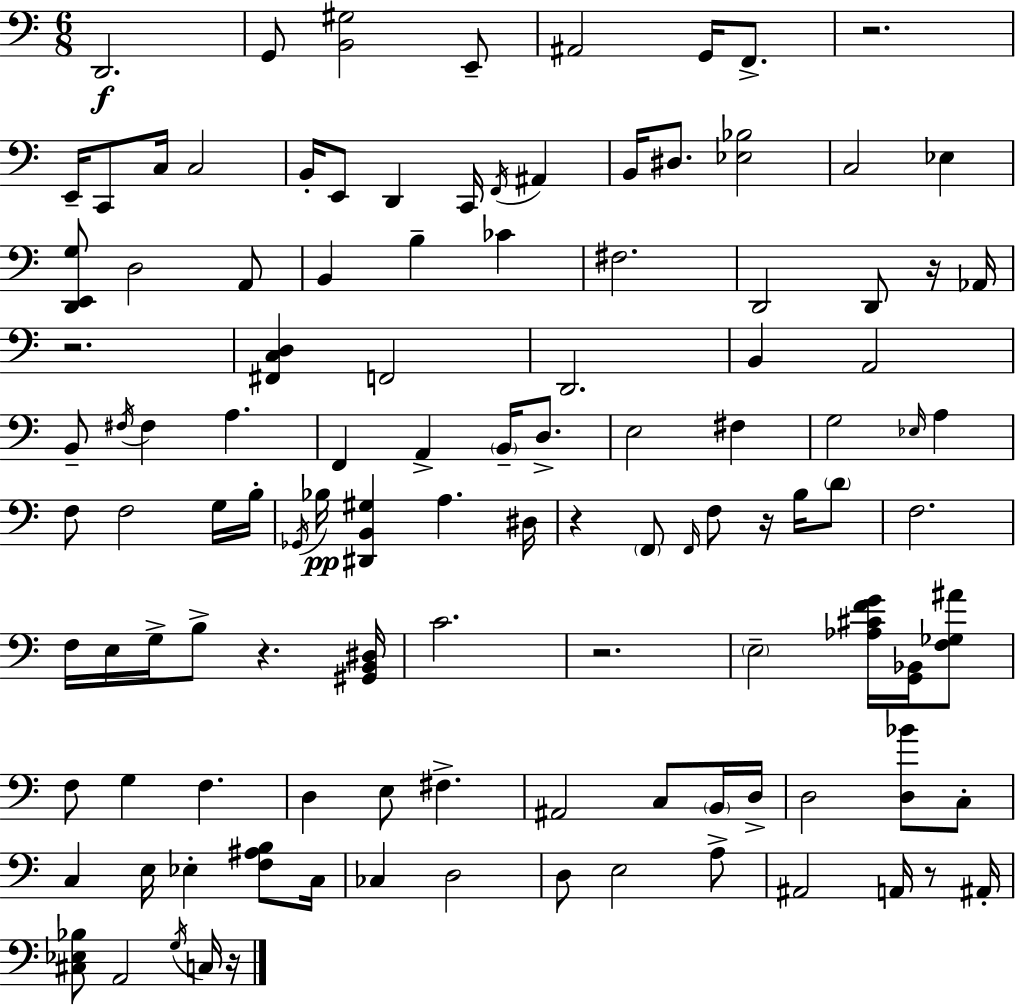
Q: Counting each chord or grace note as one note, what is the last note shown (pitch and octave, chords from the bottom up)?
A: C3